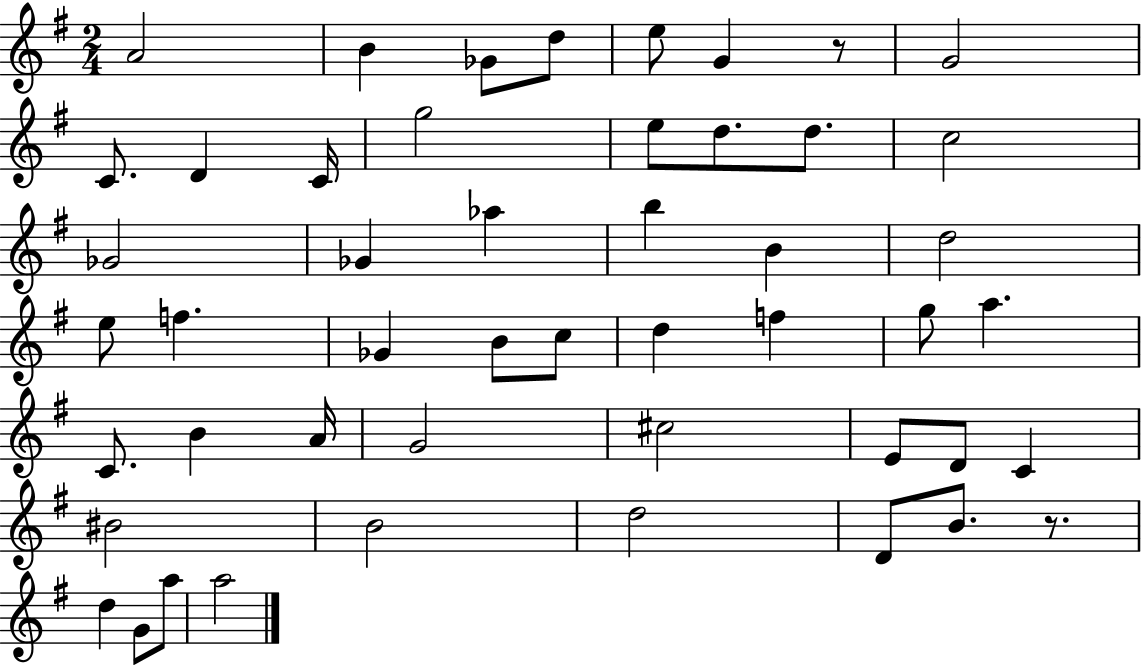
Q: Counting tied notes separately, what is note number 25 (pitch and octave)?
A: B4